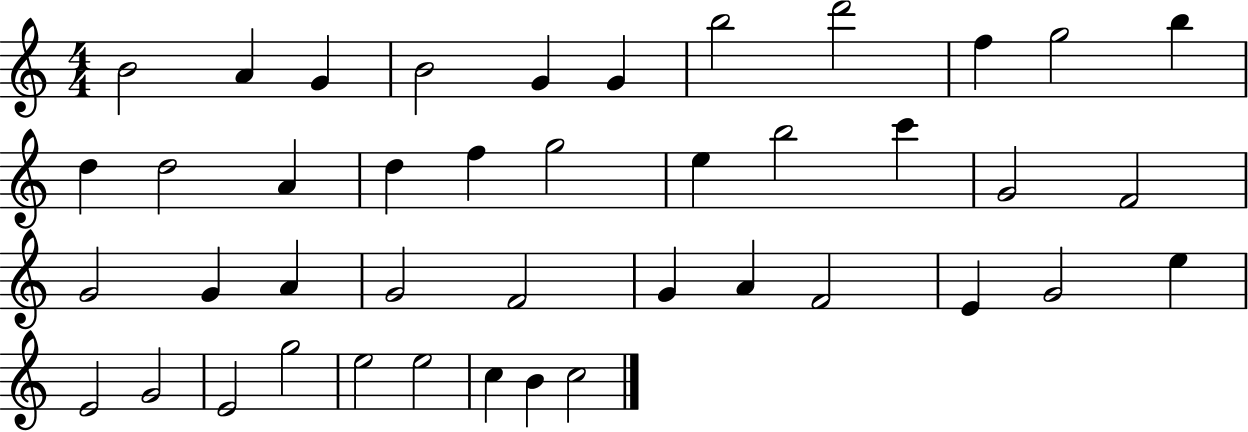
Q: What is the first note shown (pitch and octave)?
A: B4